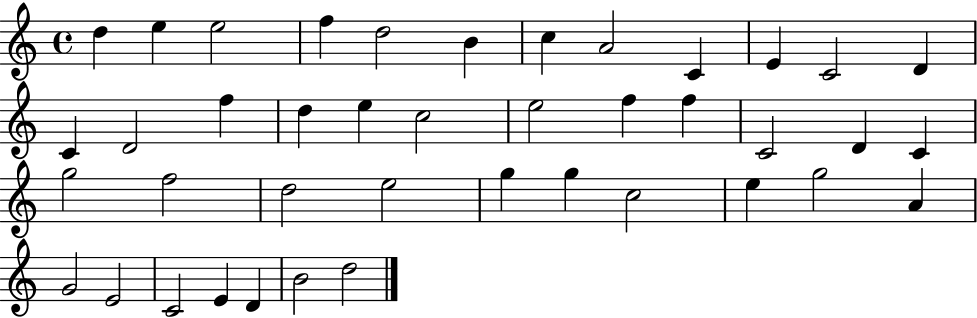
D5/q E5/q E5/h F5/q D5/h B4/q C5/q A4/h C4/q E4/q C4/h D4/q C4/q D4/h F5/q D5/q E5/q C5/h E5/h F5/q F5/q C4/h D4/q C4/q G5/h F5/h D5/h E5/h G5/q G5/q C5/h E5/q G5/h A4/q G4/h E4/h C4/h E4/q D4/q B4/h D5/h